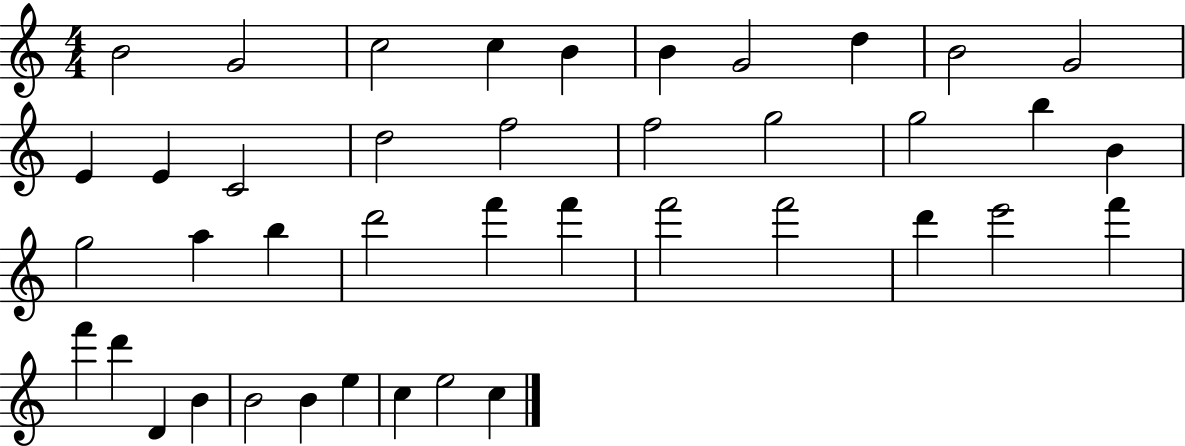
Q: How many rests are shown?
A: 0